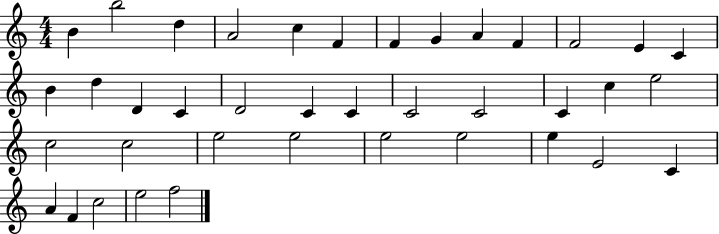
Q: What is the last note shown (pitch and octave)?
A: F5